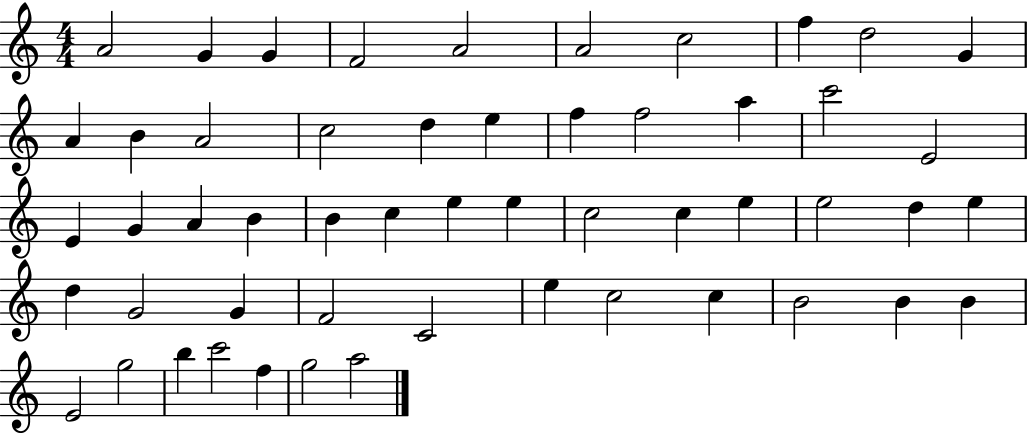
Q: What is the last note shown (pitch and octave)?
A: A5